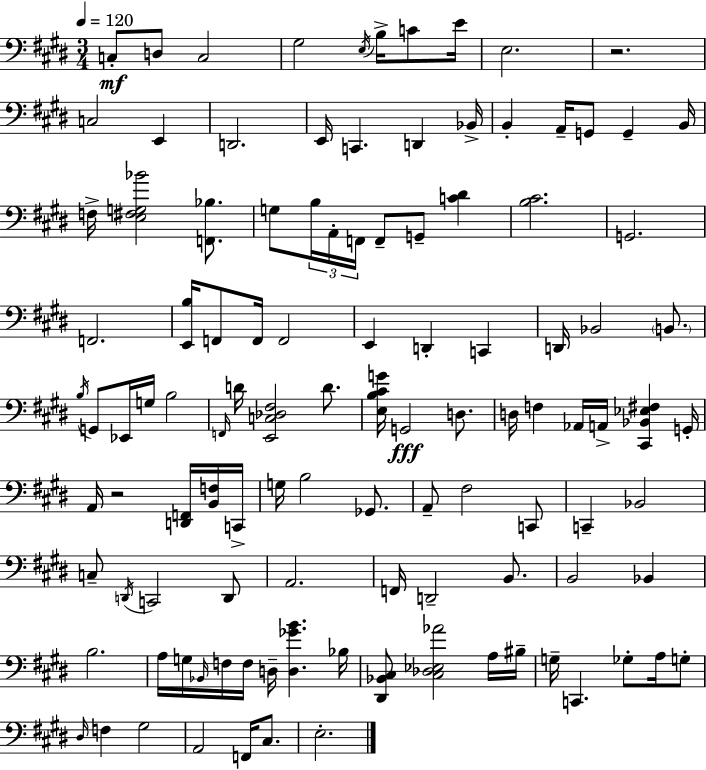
{
  \clef bass
  \numericTimeSignature
  \time 3/4
  \key e \major
  \tempo 4 = 120
  c8-.\mf d8 c2 | gis2 \acciaccatura { e16 } b16-> c'8 e'16 | e2. | r2. | \break c2 e,4 | d,2. | e,16 c,4. d,4 bes,16-> | b,4-. a,16-- g,8 g,4-- b,16 | \break f16-> <e fis g bes'>2 <f, bes>8. | g8 \tuplet 3/2 { b16 a,16-. f,16 } f,8-- g,8-- <c' dis'>4 | <b cis'>2. | g,2. | \break f,2. | <e, b>16 f,8 f,16 f,2 | e,4 d,4-. c,4 | d,16 bes,2 \parenthesize b,8. | \break \acciaccatura { b16 } g,8 ees,16 g16 b2 | \grace { f,16 } d'16 <e, c des fis>2 d'8. | <e b cis' g'>16 g,2\fff d8. | d16 f4 aes,16 a,16-> <cis, bes, ees fis>4 g,16-. | \break a,16 r2 <d, f,>16 <b, f>16 c,16-> | g16 b2 ges,8. | a,8-- fis2 c,8 | c,4-- bes,2 | \break c8-- \acciaccatura { d,16 } c,2 d,8 | a,2. | f,16 d,2-- b,8. | b,2 bes,4 | \break b2. | a16 g16 \grace { bes,16 } f16 f16 d16-- <d ges' b'>4. bes16 | <dis, bes, cis>8 <cis des ees aes'>2 a16 bis16-- | g16-- c,4. ges8-. a16 g8-. | \break \grace { dis16 } f4 gis2 | a,2 f,16 cis8. | e2.-. | \bar "|."
}